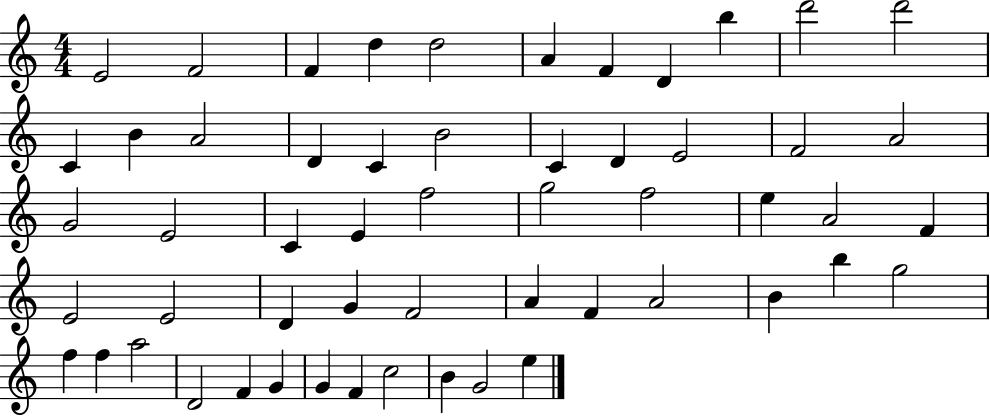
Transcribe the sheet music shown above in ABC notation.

X:1
T:
M:4/4
L:1/8
K:C
E4 F4 | F2 d2 d4 | A2 F2 D2 b2 | d'4 d'4 |
C2 B2 A4 | D2 C2 B4 | C2 D2 E4 | F4 A4 |
G4 E4 | C2 E2 f4 | g4 f4 | e2 A4 F2 |
E4 E4 | D2 G2 F4 | A2 F2 A4 | B2 b2 g4 |
f2 f2 a4 | D4 F2 G2 | G2 F2 c4 | B2 G4 e2 |]